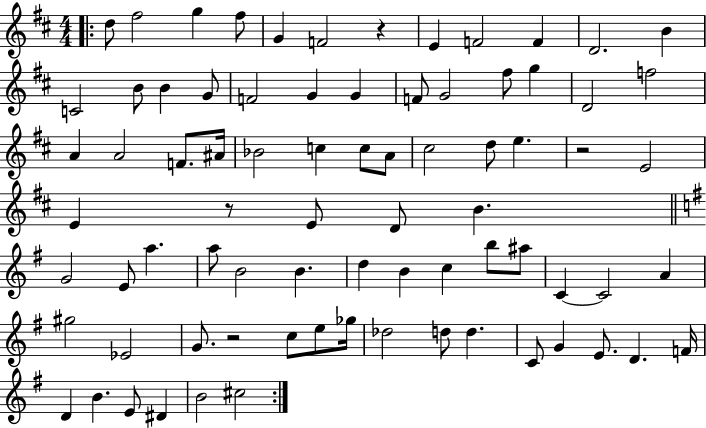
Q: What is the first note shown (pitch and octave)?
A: D5